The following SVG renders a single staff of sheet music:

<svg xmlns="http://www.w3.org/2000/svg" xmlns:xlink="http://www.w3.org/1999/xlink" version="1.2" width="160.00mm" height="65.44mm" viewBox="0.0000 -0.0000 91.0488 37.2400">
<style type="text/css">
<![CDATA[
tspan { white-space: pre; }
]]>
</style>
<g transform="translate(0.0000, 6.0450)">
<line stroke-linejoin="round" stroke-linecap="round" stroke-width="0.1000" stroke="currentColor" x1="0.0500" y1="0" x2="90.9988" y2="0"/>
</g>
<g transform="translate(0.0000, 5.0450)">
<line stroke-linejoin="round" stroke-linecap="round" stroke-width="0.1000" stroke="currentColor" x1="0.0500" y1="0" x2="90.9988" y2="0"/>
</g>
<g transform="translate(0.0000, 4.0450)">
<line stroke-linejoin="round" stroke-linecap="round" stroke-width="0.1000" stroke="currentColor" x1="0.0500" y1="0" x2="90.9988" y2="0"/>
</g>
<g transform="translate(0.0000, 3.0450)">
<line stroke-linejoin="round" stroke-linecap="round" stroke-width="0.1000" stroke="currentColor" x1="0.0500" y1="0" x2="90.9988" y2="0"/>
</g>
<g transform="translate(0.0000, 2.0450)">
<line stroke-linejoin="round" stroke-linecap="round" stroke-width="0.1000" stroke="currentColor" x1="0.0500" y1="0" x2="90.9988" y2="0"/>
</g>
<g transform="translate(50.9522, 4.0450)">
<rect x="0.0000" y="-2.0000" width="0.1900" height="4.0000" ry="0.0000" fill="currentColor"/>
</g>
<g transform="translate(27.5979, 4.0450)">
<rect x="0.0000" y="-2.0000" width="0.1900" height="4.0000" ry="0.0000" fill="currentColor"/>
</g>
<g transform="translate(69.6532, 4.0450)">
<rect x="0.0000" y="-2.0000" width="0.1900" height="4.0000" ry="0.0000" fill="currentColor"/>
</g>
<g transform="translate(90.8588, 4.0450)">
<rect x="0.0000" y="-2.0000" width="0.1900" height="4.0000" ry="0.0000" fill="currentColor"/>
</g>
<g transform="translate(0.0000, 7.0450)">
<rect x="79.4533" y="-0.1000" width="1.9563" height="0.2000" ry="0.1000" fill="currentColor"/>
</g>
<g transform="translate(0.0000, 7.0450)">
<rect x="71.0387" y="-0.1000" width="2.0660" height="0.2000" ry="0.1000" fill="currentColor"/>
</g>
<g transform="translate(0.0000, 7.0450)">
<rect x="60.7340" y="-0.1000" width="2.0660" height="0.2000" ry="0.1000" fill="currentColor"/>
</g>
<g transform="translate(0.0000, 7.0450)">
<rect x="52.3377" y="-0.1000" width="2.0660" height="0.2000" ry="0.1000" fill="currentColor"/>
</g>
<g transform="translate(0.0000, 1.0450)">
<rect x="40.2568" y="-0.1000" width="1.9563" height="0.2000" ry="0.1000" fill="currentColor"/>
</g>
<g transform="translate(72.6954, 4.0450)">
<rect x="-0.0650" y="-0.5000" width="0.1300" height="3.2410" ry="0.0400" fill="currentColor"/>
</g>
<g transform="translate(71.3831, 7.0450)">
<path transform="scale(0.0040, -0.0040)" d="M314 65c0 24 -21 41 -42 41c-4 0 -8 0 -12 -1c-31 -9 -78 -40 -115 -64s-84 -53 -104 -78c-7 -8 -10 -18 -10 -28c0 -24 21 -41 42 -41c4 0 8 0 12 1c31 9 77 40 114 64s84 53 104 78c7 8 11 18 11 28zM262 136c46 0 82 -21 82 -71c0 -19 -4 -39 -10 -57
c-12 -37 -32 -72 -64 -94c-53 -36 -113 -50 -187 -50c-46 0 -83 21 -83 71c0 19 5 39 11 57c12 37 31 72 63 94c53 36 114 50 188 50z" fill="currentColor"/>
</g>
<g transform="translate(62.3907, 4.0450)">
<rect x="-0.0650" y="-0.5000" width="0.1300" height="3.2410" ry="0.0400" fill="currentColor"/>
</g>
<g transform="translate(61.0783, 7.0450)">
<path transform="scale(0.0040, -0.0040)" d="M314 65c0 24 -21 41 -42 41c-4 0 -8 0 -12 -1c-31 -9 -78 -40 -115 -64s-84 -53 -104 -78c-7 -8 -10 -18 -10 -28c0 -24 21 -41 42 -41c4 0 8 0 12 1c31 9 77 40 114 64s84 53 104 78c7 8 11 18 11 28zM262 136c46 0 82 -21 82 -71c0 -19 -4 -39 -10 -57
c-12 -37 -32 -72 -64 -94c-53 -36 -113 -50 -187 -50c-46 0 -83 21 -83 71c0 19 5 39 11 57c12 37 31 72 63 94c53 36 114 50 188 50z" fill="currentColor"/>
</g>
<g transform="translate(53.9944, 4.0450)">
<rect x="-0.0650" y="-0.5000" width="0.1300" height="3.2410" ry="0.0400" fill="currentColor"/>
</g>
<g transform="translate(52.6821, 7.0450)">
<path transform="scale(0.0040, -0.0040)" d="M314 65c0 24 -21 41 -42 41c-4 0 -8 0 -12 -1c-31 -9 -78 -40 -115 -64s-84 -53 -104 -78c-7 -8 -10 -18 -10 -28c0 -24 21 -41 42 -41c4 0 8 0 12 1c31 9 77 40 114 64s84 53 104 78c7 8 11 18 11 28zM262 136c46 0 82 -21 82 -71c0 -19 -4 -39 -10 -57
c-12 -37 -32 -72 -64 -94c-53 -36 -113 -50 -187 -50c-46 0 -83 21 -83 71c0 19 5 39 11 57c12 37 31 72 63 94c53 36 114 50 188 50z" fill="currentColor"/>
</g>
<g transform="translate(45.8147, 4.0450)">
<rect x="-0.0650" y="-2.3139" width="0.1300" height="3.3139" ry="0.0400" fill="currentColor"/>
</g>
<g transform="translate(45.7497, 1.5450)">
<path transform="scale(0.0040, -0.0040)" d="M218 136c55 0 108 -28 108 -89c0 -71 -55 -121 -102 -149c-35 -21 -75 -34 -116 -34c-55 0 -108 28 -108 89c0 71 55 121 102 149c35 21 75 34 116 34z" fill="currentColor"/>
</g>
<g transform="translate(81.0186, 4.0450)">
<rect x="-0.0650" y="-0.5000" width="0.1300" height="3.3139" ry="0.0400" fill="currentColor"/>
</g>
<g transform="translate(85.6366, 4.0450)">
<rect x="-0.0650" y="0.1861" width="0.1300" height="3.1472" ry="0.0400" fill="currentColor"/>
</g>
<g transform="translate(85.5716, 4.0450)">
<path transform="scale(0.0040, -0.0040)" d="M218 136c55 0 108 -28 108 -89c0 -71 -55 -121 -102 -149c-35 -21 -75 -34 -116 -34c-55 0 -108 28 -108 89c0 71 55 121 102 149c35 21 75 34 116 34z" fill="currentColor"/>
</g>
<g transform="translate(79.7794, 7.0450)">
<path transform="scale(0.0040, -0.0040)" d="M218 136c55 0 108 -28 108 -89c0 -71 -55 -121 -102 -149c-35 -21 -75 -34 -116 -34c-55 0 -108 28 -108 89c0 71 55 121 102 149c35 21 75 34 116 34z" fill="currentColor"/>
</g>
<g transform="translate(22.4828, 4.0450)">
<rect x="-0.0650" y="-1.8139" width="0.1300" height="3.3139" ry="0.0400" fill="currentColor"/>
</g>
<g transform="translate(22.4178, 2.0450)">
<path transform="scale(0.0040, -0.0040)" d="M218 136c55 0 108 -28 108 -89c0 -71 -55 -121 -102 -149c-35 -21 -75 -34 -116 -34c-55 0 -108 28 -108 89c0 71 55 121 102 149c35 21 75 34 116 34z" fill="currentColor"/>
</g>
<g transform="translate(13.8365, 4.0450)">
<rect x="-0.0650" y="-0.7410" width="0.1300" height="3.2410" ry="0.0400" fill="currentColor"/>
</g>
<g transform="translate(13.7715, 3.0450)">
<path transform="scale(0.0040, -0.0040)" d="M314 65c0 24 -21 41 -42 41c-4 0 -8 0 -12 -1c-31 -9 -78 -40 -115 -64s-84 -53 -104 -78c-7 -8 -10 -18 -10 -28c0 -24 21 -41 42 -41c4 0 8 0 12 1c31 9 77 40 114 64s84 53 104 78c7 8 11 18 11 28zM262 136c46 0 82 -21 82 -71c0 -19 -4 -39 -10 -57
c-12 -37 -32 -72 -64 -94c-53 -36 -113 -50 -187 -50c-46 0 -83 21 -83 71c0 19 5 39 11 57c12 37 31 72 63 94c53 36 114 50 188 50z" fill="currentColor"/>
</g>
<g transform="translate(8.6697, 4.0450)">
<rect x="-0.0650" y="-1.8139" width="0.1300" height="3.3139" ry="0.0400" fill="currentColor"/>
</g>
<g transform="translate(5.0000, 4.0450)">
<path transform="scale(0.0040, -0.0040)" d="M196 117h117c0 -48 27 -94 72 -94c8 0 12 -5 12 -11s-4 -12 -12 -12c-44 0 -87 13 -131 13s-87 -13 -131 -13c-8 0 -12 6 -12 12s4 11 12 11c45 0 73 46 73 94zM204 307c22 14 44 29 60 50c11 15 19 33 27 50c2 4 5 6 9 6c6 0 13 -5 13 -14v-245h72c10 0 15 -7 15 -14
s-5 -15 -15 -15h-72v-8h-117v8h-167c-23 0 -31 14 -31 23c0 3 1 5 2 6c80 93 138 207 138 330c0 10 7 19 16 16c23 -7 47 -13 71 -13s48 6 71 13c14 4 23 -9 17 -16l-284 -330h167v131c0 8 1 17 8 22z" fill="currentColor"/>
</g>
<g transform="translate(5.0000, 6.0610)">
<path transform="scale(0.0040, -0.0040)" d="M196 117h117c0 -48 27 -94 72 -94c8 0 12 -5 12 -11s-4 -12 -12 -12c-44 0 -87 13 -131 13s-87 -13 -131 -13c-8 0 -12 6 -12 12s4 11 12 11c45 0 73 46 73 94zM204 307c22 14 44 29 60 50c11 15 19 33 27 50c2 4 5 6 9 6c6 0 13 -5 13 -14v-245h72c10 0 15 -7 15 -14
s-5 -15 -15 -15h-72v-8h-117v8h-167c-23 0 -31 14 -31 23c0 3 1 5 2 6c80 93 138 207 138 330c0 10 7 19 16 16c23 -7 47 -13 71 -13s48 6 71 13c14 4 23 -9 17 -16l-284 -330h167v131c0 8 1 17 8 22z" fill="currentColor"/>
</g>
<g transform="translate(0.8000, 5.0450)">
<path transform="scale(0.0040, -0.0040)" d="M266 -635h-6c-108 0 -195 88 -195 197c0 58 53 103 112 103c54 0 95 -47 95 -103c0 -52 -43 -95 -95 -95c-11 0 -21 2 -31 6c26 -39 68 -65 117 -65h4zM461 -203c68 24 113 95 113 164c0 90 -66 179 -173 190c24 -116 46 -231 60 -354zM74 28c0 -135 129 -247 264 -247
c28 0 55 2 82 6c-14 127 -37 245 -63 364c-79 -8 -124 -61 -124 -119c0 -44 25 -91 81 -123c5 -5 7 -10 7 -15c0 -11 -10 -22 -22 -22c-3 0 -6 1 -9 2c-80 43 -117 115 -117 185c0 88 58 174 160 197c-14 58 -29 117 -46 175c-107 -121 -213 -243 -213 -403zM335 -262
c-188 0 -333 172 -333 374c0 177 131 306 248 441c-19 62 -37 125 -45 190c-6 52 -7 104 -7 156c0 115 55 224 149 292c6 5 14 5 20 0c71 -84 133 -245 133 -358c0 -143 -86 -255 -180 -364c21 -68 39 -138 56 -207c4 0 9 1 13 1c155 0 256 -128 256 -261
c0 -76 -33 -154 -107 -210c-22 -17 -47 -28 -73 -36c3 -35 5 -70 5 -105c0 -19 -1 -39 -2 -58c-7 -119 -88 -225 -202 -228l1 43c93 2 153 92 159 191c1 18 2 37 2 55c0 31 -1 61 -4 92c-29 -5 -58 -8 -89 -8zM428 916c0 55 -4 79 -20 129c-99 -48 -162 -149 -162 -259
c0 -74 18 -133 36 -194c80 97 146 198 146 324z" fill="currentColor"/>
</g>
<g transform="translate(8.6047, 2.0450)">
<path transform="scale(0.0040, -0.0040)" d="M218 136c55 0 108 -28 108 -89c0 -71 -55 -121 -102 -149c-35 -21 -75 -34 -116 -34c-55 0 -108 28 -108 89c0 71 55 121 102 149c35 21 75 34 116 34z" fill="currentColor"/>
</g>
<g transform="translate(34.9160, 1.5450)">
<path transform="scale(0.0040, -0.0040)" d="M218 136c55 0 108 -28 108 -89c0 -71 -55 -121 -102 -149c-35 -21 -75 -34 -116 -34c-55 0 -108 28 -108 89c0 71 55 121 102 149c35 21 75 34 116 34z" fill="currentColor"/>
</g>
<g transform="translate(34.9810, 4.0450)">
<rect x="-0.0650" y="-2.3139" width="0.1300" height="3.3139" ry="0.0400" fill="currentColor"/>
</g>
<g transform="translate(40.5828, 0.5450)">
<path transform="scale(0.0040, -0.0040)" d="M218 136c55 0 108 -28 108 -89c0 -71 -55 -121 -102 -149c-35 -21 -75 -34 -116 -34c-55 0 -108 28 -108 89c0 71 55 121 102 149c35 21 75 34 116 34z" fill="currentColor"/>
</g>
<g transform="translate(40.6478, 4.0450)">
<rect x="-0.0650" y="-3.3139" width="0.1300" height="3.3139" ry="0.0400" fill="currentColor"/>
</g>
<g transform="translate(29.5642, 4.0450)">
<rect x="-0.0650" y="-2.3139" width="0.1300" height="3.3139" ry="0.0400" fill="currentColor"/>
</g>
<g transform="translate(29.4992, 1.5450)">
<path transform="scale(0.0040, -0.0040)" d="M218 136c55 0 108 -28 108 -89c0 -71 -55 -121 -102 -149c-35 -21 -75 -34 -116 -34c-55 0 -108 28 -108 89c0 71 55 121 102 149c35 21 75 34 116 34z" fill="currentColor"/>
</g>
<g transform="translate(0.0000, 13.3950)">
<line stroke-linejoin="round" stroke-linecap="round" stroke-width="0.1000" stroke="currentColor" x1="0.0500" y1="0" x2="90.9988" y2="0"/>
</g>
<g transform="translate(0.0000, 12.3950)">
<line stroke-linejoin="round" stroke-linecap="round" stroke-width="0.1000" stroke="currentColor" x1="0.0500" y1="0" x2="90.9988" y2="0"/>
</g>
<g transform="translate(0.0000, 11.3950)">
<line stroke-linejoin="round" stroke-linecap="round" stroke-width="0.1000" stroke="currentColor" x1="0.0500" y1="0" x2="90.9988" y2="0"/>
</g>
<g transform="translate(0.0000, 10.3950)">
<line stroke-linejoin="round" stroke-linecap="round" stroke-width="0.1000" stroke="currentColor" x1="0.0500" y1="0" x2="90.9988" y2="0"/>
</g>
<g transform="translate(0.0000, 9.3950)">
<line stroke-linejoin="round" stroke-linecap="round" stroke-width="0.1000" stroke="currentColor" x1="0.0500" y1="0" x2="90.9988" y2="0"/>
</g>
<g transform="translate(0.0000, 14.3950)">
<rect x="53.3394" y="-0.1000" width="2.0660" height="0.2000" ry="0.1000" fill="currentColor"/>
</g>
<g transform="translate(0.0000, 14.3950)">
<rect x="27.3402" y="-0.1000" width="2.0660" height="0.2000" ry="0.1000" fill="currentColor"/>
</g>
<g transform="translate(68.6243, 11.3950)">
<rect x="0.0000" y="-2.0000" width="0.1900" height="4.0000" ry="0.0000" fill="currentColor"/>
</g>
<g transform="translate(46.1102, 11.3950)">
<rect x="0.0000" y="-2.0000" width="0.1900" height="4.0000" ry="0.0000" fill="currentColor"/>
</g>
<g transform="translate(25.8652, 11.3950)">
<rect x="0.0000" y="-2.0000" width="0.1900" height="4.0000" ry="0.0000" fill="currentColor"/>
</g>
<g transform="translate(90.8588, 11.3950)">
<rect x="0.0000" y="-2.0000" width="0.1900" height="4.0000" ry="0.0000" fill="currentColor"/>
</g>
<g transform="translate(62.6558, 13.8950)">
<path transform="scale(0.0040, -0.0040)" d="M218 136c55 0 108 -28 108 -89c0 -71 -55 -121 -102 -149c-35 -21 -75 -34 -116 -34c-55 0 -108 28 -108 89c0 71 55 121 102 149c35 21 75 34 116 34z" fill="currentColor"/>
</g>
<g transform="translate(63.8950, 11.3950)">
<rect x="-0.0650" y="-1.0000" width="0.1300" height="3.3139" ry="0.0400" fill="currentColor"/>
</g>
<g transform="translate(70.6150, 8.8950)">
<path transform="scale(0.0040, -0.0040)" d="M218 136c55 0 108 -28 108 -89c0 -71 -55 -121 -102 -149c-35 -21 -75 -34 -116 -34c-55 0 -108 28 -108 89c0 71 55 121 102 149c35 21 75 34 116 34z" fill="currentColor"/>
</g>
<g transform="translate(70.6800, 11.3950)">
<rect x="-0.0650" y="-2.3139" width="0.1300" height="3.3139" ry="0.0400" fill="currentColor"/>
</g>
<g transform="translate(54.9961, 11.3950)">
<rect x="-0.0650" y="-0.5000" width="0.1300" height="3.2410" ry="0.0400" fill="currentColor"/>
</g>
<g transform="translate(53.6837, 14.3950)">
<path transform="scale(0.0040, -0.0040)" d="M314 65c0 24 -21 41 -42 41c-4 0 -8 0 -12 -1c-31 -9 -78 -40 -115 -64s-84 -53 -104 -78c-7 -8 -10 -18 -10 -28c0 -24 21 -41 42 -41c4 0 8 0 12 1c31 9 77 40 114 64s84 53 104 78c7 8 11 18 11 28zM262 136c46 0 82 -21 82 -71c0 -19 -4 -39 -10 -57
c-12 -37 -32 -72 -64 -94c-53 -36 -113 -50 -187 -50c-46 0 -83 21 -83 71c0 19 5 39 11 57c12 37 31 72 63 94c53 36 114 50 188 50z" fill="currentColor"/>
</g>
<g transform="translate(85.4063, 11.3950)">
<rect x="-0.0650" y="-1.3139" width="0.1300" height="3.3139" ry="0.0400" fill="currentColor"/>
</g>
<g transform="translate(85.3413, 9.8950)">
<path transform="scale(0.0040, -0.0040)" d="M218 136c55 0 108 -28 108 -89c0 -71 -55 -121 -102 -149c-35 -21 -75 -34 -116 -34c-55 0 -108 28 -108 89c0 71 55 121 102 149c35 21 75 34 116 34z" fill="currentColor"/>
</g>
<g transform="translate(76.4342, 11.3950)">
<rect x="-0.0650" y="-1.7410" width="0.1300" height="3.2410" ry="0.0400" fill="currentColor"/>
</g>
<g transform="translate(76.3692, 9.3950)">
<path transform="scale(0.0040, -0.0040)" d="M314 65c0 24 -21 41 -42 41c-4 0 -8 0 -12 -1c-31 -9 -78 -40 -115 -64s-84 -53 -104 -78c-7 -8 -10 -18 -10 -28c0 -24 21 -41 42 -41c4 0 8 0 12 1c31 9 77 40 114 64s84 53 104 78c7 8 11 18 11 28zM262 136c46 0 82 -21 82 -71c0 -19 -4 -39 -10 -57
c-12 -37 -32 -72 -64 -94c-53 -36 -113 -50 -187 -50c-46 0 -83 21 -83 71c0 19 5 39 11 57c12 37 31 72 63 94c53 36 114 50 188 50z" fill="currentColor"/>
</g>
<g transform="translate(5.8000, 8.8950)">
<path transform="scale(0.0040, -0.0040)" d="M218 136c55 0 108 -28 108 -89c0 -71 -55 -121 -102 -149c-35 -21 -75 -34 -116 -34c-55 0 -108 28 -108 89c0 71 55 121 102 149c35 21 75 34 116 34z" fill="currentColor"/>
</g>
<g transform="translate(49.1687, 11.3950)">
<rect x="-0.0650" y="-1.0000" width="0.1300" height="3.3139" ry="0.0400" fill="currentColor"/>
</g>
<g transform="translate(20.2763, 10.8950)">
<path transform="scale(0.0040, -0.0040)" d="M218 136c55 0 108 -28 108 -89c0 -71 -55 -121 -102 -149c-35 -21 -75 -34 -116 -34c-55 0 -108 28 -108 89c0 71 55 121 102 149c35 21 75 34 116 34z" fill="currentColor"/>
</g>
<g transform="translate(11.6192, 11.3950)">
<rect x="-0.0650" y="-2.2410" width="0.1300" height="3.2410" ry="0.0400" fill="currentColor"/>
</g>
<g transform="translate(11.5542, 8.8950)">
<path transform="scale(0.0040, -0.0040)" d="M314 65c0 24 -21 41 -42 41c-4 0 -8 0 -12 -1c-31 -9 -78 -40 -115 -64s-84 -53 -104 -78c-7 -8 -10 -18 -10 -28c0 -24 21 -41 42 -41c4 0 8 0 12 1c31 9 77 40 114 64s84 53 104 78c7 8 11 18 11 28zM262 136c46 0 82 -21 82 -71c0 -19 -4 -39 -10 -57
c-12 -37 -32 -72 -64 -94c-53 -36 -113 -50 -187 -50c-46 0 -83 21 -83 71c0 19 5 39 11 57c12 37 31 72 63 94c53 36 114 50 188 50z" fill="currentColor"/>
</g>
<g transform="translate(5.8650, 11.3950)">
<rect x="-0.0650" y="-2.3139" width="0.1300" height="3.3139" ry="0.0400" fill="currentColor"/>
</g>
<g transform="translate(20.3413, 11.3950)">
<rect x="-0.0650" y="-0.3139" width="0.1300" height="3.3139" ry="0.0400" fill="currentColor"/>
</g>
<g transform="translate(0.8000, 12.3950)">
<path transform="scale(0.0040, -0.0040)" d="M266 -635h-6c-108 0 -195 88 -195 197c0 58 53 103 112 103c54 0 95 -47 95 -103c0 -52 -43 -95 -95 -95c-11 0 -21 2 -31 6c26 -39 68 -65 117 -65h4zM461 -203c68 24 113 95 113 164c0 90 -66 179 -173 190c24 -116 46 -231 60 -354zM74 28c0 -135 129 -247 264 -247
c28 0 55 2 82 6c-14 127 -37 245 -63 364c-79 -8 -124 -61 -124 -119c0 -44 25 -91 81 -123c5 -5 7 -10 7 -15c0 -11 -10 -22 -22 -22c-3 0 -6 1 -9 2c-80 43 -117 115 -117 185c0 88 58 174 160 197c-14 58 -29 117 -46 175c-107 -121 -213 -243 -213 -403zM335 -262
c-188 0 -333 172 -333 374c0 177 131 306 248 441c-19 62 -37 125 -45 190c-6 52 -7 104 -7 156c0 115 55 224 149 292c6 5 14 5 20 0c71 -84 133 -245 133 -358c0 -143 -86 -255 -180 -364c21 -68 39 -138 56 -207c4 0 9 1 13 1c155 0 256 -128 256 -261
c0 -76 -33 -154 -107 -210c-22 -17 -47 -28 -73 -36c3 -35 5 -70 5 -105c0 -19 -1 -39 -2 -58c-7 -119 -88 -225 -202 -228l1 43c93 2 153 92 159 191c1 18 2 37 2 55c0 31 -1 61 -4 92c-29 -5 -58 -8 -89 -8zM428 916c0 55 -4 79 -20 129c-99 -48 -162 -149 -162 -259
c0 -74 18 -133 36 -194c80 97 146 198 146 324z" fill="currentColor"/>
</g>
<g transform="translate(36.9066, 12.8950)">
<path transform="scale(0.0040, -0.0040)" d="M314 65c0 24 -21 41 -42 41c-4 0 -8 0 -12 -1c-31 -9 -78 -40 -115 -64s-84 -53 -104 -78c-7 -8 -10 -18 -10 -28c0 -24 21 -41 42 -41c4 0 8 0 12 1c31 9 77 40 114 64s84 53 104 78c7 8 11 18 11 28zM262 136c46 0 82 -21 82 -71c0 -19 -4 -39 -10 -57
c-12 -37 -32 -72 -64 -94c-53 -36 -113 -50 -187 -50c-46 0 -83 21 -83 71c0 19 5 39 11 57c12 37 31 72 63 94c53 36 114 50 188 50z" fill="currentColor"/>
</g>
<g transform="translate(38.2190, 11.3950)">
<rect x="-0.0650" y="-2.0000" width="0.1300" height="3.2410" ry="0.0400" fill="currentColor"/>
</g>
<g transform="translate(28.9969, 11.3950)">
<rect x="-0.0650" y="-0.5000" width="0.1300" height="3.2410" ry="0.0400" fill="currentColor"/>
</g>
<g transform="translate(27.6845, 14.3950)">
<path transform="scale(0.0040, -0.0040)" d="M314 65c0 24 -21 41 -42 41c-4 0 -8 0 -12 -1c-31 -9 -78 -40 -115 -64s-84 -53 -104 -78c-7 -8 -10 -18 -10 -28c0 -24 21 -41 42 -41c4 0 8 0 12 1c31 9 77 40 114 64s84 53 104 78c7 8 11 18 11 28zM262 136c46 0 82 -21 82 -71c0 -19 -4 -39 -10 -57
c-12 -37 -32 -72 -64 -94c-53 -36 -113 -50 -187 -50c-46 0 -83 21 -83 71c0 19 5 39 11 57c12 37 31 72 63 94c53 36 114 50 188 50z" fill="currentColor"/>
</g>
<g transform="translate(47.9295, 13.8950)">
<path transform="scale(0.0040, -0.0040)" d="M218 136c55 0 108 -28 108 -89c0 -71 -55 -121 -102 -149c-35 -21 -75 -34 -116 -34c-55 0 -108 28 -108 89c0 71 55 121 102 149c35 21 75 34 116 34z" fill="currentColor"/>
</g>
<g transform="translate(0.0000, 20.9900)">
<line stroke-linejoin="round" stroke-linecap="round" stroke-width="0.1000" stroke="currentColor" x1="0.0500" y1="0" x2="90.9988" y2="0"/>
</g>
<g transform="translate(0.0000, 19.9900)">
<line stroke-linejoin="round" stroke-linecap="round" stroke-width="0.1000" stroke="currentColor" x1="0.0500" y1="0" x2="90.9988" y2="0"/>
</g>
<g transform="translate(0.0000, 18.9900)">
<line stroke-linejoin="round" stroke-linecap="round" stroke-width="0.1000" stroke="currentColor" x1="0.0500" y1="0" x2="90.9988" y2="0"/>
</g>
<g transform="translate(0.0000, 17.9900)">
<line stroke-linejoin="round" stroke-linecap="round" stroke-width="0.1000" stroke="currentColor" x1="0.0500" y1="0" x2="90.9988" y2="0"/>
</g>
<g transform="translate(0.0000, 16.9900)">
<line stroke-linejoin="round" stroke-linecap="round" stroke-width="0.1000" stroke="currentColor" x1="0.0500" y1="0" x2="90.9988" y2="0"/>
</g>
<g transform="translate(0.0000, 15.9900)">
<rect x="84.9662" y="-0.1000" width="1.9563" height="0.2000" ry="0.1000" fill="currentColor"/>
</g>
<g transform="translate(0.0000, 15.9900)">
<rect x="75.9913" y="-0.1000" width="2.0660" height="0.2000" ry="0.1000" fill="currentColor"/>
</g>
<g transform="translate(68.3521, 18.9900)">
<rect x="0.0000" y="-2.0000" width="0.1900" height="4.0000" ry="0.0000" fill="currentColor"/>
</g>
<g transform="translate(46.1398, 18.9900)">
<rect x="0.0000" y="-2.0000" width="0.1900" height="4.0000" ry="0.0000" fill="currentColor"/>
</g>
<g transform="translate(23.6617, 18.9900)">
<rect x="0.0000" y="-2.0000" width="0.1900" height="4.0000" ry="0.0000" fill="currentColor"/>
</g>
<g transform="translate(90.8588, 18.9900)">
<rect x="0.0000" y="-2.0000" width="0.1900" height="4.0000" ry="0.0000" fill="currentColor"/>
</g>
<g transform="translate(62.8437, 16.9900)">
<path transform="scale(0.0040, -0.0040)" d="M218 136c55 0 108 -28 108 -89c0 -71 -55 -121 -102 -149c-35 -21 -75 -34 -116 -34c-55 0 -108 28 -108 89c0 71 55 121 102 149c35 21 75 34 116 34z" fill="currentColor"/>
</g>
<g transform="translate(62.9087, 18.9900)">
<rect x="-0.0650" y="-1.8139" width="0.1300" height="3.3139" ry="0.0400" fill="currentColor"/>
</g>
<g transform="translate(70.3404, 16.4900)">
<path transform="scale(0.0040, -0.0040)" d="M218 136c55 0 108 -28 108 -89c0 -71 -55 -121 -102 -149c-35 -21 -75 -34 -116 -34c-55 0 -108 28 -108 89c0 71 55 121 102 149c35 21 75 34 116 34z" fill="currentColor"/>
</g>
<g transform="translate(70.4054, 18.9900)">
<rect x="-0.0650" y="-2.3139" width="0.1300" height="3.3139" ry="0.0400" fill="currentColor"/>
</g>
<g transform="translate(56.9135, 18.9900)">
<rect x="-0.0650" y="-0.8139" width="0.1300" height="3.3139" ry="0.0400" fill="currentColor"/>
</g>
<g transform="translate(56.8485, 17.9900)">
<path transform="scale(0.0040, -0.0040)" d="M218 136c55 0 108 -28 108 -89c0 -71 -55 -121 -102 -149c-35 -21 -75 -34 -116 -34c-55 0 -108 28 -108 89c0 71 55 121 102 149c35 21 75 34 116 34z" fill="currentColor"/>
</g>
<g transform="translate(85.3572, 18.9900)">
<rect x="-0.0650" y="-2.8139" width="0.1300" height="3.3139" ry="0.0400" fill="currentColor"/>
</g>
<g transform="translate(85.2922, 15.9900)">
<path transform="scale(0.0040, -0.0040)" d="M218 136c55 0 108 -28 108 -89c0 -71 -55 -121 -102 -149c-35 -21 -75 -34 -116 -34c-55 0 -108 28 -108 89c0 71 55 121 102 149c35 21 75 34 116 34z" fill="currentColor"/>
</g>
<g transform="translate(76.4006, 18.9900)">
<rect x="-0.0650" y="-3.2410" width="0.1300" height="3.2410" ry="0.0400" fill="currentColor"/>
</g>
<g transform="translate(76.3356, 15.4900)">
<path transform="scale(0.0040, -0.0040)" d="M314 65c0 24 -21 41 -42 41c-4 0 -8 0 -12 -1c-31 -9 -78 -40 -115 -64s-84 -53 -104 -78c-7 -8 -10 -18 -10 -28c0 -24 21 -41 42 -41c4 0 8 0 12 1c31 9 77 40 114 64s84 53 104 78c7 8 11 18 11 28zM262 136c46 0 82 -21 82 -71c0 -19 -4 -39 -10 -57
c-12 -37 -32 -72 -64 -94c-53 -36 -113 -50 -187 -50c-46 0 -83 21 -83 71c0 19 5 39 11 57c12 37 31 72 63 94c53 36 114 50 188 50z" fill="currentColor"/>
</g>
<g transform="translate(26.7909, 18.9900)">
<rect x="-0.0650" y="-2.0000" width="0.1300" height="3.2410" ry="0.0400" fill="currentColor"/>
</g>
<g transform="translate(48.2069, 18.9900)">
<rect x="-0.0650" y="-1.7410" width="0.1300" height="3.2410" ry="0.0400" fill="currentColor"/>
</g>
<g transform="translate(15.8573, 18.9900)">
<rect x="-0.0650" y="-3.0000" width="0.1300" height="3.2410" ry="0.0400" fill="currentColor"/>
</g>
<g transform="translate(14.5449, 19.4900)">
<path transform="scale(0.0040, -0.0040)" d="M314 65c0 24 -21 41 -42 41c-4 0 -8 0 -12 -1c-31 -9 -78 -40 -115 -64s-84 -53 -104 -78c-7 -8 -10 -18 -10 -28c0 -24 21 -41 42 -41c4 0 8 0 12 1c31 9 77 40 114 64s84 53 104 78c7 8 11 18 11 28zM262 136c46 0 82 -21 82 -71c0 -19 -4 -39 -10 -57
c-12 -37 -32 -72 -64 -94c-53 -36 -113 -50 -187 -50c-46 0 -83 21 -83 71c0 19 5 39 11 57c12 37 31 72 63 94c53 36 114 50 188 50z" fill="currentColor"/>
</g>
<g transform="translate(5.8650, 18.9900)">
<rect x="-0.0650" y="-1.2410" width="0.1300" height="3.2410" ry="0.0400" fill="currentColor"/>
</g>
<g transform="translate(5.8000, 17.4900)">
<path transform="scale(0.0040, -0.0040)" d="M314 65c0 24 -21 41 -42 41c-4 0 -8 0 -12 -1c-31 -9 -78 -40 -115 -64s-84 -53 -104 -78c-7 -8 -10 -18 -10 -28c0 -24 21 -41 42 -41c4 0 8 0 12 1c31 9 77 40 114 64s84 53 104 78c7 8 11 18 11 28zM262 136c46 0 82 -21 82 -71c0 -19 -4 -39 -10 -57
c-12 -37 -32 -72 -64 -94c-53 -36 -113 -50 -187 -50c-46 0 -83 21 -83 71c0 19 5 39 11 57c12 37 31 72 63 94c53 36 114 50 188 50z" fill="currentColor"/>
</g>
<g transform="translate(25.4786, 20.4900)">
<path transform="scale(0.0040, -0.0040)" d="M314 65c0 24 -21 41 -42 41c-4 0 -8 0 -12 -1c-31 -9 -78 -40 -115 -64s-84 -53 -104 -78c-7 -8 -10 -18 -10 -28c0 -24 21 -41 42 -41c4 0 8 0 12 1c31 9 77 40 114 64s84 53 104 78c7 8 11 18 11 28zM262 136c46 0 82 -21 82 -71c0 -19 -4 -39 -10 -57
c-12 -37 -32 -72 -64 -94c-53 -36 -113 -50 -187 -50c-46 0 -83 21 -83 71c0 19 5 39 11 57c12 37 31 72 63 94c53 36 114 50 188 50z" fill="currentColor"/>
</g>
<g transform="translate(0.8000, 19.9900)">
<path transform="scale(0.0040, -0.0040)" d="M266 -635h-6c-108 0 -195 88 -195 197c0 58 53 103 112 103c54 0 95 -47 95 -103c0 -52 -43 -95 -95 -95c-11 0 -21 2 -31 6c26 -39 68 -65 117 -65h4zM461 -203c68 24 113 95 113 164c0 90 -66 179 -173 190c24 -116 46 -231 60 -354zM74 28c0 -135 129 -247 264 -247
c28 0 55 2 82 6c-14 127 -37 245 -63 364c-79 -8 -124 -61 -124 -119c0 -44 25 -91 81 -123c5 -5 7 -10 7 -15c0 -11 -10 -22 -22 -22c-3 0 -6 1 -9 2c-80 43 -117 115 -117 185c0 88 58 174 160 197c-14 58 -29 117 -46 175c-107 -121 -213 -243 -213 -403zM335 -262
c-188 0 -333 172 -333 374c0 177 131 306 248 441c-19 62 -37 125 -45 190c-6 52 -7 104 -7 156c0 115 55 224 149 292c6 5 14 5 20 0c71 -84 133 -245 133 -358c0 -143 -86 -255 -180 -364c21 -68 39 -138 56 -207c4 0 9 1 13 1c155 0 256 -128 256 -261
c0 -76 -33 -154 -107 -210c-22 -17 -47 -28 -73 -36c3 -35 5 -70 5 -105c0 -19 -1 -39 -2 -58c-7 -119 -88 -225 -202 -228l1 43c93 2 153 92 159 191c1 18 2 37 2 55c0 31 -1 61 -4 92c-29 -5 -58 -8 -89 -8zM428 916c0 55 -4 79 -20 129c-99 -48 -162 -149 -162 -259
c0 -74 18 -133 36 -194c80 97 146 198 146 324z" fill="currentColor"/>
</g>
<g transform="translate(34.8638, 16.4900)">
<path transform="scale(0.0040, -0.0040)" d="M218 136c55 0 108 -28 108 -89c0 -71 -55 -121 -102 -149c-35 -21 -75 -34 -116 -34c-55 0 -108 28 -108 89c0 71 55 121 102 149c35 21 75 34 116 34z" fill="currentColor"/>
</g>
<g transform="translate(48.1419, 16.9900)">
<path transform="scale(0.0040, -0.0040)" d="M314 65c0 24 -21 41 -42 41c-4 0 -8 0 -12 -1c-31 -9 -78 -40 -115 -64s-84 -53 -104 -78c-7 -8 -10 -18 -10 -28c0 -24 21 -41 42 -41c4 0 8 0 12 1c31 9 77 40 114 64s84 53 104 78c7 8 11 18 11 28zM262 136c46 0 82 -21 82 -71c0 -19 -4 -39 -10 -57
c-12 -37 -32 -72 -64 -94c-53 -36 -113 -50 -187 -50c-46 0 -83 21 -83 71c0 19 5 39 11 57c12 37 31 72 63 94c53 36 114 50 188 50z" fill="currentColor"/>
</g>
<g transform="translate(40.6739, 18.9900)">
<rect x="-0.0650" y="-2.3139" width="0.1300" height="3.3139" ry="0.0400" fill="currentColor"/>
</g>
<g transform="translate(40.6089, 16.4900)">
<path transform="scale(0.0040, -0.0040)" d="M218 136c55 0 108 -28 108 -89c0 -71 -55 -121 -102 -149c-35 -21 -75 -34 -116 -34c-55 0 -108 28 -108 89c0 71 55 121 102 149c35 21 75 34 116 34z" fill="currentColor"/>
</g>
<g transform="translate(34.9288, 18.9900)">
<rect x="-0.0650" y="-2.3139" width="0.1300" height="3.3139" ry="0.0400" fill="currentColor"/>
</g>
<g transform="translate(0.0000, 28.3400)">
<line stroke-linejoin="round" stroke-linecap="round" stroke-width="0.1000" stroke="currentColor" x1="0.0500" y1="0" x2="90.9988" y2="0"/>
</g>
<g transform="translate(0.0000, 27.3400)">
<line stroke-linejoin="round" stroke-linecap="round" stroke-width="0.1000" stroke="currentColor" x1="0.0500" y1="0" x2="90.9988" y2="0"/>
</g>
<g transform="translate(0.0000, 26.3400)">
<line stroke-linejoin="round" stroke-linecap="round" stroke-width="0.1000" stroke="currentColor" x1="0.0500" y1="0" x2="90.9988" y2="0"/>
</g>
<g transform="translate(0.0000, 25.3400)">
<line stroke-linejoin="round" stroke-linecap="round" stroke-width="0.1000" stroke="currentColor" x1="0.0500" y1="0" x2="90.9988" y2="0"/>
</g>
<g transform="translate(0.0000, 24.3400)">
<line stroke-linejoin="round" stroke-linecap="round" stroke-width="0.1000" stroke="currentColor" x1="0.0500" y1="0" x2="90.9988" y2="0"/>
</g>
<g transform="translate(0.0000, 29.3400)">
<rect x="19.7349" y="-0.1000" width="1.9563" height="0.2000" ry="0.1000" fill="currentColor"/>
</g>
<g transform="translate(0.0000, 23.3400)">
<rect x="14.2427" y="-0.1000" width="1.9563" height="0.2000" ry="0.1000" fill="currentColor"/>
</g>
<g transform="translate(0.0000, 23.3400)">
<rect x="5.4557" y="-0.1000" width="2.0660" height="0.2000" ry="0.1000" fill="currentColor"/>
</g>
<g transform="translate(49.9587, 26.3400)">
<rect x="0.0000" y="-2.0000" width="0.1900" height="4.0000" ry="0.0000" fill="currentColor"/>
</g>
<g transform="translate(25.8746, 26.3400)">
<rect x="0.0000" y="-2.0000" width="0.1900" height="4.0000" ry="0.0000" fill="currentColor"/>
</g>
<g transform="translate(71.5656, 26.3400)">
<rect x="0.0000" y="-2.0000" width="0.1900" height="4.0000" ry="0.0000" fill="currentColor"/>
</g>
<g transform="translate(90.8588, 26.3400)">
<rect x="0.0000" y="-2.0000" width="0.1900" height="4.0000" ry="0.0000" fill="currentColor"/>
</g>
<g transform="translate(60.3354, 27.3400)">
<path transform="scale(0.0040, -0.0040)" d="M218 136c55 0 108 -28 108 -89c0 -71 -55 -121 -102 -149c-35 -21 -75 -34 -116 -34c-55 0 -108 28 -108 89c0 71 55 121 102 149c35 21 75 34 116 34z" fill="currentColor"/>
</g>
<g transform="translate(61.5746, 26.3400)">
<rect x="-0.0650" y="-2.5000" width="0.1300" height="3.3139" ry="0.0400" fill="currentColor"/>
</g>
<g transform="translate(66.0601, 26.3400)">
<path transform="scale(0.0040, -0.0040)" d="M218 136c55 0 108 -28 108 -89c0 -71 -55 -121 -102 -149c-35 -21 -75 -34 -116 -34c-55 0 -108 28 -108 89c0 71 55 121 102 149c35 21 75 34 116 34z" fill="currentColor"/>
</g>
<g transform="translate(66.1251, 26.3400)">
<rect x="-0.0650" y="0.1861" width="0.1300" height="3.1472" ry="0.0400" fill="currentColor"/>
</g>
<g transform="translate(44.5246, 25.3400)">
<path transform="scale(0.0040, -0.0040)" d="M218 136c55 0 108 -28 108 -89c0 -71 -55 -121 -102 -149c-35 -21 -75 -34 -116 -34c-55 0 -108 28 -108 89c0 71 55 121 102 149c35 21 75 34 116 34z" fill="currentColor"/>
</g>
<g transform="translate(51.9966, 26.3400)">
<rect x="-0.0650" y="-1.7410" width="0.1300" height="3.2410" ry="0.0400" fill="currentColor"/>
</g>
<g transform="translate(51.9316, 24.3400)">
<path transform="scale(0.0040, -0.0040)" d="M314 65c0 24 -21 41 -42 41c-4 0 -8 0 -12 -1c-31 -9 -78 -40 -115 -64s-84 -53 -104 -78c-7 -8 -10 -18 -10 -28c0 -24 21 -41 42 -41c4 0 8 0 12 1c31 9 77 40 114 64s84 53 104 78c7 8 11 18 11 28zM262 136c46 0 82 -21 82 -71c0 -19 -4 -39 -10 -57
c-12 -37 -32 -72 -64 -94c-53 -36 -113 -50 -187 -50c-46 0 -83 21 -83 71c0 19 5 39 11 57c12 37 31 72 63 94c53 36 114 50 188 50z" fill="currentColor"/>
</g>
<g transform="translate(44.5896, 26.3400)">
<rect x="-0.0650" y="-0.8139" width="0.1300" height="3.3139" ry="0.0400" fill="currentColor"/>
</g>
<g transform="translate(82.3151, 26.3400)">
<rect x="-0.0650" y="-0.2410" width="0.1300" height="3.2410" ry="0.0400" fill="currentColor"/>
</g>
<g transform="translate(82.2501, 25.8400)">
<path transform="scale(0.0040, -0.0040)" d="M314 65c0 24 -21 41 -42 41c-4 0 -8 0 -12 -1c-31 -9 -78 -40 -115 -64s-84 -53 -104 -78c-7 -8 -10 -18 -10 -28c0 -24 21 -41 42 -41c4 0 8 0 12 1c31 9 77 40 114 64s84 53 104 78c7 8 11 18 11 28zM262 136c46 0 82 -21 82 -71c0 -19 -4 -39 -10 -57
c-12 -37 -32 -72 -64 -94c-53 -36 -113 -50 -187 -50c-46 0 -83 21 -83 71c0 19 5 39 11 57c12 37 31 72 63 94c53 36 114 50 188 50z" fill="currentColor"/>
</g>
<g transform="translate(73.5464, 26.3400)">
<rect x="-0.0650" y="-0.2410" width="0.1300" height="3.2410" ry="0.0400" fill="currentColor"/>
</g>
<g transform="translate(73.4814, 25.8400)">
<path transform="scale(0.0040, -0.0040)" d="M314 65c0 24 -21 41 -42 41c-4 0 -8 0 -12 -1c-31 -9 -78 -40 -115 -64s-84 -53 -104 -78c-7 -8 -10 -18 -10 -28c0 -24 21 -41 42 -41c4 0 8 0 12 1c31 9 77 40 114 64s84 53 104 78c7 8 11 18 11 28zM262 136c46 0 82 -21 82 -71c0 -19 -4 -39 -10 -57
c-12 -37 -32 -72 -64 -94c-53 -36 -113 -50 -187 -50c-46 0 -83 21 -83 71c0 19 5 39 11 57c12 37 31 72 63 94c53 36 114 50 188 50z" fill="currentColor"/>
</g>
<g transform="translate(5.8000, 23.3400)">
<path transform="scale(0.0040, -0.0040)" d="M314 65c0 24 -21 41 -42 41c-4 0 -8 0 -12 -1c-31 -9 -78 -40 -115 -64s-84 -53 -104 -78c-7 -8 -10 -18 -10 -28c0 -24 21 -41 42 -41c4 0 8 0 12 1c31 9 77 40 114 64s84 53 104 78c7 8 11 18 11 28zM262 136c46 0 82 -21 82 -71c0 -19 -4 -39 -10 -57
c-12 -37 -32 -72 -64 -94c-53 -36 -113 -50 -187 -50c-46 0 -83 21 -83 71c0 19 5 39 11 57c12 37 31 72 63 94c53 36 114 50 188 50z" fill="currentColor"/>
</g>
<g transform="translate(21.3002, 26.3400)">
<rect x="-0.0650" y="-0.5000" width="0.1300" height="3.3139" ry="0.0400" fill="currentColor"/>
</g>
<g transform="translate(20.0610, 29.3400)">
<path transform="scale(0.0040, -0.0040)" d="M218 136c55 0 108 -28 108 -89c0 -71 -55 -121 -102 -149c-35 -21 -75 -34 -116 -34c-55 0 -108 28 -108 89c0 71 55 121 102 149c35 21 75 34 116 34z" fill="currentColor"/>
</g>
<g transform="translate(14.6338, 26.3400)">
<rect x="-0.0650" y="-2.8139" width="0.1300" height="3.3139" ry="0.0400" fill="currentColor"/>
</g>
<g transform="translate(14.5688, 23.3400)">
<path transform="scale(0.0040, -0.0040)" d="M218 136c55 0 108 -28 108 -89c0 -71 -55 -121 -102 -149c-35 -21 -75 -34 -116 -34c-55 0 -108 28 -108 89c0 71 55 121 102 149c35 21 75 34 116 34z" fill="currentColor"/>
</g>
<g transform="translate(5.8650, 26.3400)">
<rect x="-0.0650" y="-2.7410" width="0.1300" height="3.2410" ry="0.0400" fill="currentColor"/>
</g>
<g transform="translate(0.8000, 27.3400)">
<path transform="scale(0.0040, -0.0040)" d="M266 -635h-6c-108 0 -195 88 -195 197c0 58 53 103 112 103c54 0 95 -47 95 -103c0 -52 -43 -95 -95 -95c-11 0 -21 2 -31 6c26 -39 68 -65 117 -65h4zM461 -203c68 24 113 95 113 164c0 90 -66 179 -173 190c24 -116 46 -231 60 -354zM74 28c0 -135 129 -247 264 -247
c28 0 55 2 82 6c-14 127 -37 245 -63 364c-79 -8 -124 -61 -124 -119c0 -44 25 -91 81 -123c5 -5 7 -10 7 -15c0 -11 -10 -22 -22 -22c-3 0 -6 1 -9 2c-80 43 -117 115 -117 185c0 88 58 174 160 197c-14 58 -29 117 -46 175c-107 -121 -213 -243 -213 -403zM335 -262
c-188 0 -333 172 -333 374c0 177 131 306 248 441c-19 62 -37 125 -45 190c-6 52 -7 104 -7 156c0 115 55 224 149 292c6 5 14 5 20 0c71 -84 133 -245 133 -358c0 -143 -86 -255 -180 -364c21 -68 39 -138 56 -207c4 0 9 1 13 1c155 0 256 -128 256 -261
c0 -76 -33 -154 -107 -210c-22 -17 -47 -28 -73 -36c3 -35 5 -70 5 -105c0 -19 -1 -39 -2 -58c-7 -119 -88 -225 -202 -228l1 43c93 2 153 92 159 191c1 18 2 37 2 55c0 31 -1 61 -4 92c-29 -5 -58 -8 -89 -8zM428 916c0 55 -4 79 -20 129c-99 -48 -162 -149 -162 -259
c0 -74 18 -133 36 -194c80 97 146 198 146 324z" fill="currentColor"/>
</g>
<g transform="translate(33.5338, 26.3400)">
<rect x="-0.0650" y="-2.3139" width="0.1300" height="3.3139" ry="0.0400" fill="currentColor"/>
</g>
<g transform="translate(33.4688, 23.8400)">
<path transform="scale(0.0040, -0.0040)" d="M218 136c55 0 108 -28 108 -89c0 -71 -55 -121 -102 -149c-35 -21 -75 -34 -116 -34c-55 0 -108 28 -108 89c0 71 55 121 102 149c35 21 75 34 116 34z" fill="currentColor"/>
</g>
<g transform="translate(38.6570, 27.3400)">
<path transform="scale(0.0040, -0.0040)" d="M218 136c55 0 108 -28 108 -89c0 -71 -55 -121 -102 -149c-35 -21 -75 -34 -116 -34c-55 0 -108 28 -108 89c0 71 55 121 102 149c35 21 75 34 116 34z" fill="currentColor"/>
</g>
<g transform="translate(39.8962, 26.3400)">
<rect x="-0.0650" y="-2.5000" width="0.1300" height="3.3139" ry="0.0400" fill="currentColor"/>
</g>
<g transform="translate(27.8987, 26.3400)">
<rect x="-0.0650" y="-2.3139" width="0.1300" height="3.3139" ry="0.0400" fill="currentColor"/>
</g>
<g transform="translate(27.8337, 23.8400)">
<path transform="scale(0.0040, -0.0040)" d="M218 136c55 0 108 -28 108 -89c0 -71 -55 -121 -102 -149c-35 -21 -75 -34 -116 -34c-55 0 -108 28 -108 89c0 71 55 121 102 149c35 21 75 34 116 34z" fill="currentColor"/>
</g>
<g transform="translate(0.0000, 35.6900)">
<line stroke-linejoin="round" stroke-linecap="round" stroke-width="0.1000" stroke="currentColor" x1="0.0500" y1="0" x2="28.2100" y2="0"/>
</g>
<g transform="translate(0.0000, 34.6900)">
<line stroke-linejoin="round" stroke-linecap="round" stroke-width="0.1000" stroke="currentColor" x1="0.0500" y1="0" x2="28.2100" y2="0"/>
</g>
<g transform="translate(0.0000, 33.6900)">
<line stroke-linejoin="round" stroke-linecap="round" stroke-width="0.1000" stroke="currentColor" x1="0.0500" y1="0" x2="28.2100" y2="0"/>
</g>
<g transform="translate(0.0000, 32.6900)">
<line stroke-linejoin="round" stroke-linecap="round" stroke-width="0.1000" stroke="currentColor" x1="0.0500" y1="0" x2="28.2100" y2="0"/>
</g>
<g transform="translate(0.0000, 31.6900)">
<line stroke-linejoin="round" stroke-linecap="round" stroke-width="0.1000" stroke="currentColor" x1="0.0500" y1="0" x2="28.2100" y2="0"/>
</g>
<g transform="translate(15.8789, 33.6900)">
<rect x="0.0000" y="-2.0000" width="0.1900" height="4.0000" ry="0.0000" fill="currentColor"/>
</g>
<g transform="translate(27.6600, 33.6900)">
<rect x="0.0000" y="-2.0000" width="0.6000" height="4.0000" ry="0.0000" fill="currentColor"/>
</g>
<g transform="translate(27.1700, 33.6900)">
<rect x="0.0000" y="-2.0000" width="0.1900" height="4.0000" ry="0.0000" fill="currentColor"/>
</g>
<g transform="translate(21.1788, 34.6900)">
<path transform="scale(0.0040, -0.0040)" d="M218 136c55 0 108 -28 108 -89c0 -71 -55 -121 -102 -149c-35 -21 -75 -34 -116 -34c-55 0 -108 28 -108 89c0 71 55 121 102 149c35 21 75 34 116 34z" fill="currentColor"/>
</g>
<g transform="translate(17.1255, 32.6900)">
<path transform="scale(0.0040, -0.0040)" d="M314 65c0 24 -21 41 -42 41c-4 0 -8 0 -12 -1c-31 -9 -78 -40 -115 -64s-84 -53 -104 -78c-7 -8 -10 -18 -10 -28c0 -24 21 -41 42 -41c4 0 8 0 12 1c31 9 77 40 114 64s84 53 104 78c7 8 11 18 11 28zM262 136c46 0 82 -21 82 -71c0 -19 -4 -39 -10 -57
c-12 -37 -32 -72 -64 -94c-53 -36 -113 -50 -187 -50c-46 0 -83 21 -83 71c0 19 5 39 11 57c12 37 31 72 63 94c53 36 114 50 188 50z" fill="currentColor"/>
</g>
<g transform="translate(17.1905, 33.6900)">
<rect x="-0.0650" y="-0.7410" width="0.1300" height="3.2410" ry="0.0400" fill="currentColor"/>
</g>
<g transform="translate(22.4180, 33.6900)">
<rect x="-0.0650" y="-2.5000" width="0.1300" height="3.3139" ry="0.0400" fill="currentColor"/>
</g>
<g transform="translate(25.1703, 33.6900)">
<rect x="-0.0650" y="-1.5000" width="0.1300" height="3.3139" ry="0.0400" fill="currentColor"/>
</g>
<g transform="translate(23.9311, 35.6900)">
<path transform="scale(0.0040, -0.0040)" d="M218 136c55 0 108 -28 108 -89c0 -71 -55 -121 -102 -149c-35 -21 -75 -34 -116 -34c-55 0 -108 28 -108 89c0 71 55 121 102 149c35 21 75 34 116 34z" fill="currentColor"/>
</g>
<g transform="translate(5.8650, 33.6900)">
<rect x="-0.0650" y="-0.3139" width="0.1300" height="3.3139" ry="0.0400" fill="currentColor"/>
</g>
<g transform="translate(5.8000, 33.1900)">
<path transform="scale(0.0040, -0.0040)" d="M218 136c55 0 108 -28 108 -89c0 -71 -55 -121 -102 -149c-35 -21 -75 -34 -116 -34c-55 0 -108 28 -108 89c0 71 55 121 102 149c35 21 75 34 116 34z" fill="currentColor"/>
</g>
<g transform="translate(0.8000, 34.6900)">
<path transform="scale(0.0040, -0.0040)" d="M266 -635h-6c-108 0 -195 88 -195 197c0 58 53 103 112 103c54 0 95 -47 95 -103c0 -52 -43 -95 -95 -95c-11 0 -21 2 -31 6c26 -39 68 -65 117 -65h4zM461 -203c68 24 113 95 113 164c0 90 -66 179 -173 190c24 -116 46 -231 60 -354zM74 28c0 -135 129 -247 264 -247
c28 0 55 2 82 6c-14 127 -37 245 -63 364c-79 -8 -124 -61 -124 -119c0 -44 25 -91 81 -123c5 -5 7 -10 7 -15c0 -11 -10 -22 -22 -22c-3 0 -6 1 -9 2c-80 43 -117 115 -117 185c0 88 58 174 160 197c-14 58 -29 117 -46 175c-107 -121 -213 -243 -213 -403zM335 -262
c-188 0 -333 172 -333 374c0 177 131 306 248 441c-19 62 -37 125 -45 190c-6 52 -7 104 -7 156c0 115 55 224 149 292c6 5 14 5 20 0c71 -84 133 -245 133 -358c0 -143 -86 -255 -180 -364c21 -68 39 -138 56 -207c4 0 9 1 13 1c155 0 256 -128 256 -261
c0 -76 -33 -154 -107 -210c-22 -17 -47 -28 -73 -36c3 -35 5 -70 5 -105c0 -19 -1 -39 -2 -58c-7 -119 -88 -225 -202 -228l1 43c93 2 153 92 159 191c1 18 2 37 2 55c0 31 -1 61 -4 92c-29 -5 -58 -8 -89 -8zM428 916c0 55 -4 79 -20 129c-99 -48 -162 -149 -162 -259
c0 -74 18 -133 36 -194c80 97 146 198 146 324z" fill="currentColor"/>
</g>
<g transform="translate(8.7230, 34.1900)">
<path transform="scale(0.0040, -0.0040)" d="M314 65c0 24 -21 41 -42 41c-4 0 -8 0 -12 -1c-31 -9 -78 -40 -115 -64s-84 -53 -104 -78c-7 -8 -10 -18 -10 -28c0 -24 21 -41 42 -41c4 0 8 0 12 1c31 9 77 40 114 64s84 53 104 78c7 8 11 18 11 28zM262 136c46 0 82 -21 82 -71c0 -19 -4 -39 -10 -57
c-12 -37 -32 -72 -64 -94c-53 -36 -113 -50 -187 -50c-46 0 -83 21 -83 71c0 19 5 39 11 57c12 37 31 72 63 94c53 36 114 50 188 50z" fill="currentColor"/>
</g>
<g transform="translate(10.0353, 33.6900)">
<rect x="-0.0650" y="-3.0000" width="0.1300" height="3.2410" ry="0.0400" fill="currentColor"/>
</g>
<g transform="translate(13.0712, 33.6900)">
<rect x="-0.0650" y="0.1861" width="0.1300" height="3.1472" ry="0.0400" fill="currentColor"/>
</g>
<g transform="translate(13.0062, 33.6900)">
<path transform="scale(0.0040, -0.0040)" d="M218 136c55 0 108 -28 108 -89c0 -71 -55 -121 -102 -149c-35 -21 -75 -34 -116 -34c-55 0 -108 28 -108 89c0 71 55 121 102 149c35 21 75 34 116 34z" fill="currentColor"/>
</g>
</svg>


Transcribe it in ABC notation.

X:1
T:
M:4/4
L:1/8
K:C
f2 d4 f2 | g2 g2 b2 g2 | C4 C4 | C4 C2 B2 |
g2 g4 c2 | C4 F4 | D2 C4 D2 | g2 f4 e2 |
e4 A4 | F4 g2 g2 | f4 d2 f2 | g2 b4 a2 |
a4 a2 C2 | g2 g2 G2 d2 | f4 G2 B2 | c4 c4 |
c2 A4 B2 | d4 G2 E2 |]